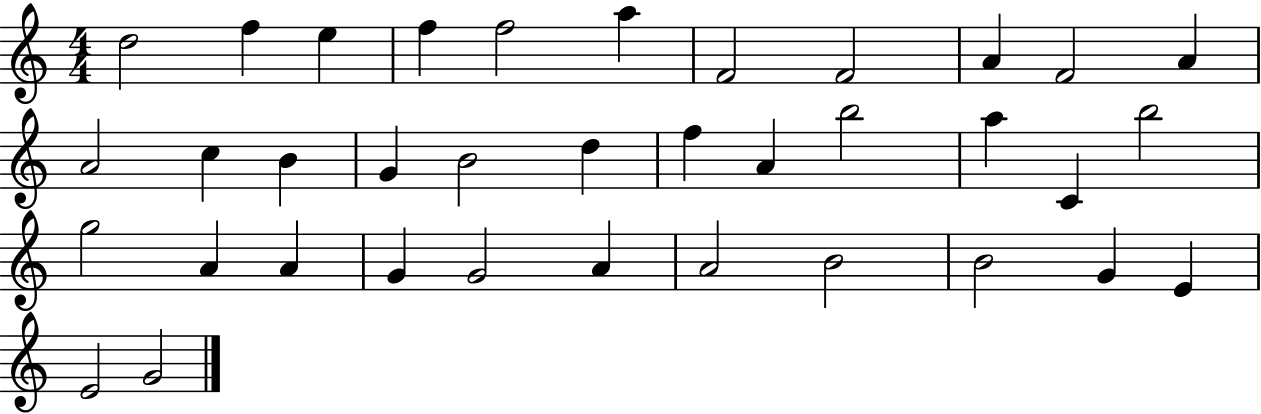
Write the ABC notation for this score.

X:1
T:
M:4/4
L:1/8
K:C
d4 f2 e2 | f2 f4 a2 | F4 F4 | A2 F4 A2 |
A4 c2 B2 | G2 B4 d2 | f2 A2 b4 | a2 C2 b4 |
g4 A2 A2 | G2 G4 A2 | A4 B4 | B4 G2 E2 |
E4 G4 |]